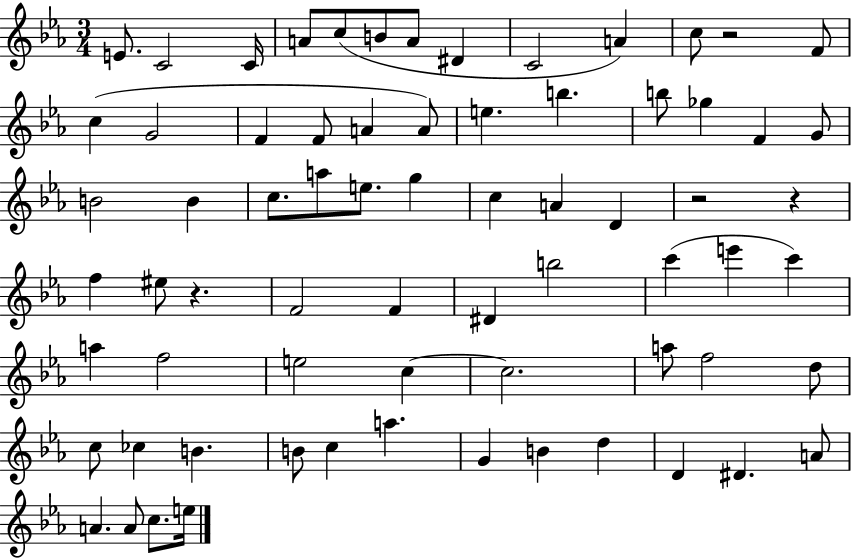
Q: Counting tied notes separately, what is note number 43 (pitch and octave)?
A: A5